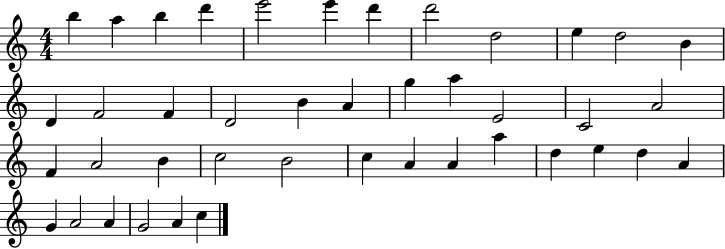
X:1
T:
M:4/4
L:1/8
K:C
b2 a2 b2 d'2 | e'4 e'2 d'2 | d'4 d4 | e2 d4 B2 |
D2 F4 F2 | D4 B2 A2 | g2 a2 E4 | C4 A4 |
F2 A4 B2 | c4 B4 | c2 A2 A2 a2 | d2 e2 d2 A2 |
G2 A4 A2 | G4 A2 c2 |]